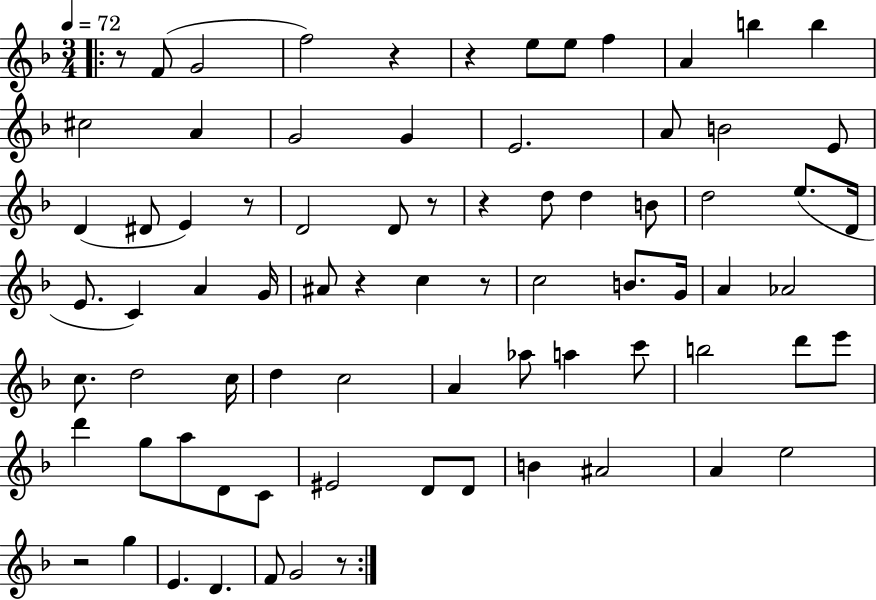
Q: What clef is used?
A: treble